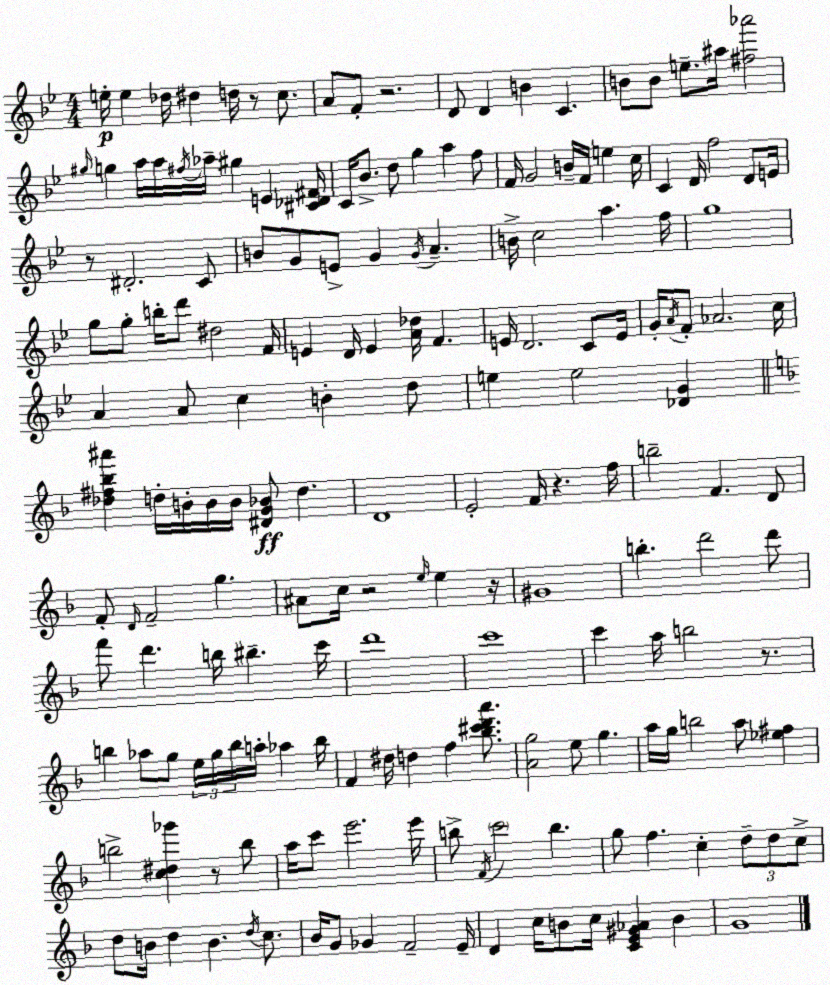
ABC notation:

X:1
T:
M:4/4
L:1/8
K:Bb
!p!.=e/2 =e2 _d/2 ^d2 =d/2 z c3/2 | A .F z6 | D D2 =B2 C3 | =B =B !tenuto!=e3/2 ^a/2 [^f_a']4 |
{^g/2} =g2 a/2 a/2 {/^f/2} !tenuto!_a/2 ^g2 =E2 [^C_D^F]/2 | C/2 !accent!B3/2 d g2 a2 f | F/2 G4 !tenuto!=B/2 F/2 =e2 c/2 | C2 D/2 f4 D =E/2 |
z .^D6 C | =B G !accent!=E G2 {/G/2} !tenuto!A3 | !accent!=B/2 c4 a3 f/2 | g8 |
g .g .=b/2 d' ^d4 F/2 | =E2 D/2 =E2 [A_d]/2 F3 | =E/2 D6 C =E/2 | .G/2 {/A/2} .F _A6 c/2 |
A2 A c2 .=B2 d | =e2 =e4 [_DG]2 ||
K:Dm
[_d^fb^a']2 .=d/2 .=B/2 =B/2 =B/2 !ff![^DG_B] =d3 | D8 | .E4 F/2 z3 f/2 | !tenuto!=b4 F3 D |
.F {D/2} !tenuto!F4 g3 | ^A c/2 z4 {e/2} e2 z/2 | ^G8 | .=b3 d'4 d' |
f' d'3 =b/2 !tenuto!^b3 c'/2 | d'8 | c'8 | c'2 a/2 =b4 z3/2 |
=b2 _a g (3e/2 g/2 =b/2 .=a/2 _a2 =b/2 | F2 ^d/2 =d2 f2 [b^c'=d'a']3/2 | [Ag]4 e g3 | a/2 g/2 =b4 a [_e^f]2 |
!accent!=b4 [c^d_g']2 z =b | a/2 c' e'6 e'/2 | !accent!=b {/F/2} c'4 =b3 | g f3 .c2 (3!tenuto!d d !accent!c |
d =B/2 d2 =B3 {/d/2} c3/2 | B/2 G _G2 !tenuto!F4 !tenuto!E/2 | D2 c/2 =B c/2 [CE^G_A]2 =B2 | G8 |]